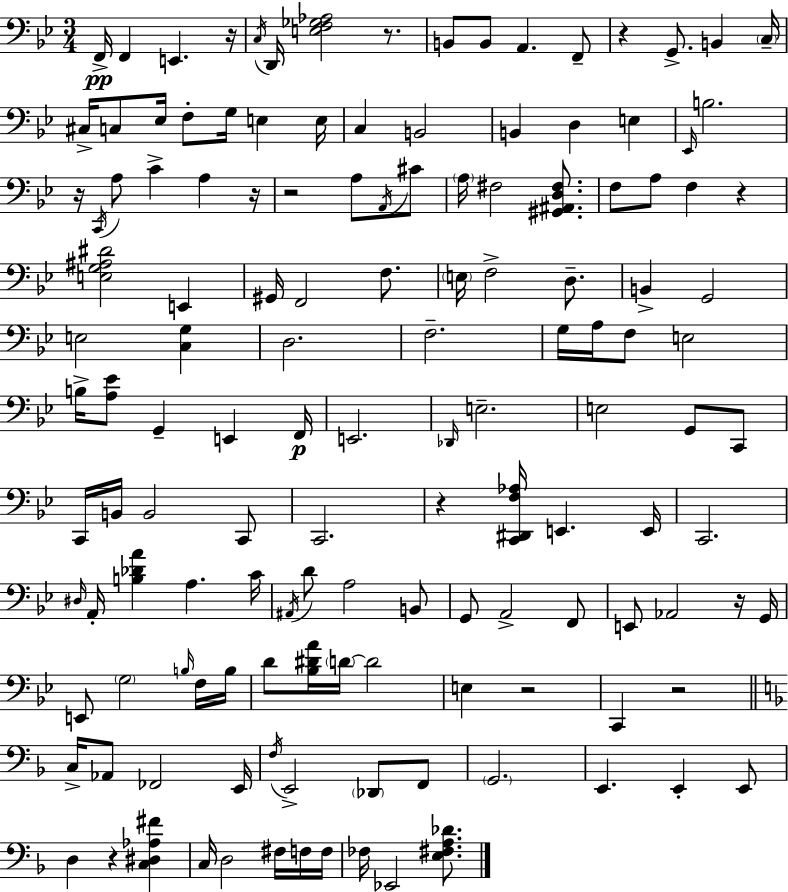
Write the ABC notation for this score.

X:1
T:
M:3/4
L:1/8
K:Gm clef=bass
!pp!!accent!F,,/2 F,,2 =E,,3 z/2 | {/C,/2} D,,/2 [=E,F,_G,_A,]4 z3/2 | =B,, =B,, A,,3 !tenuto!F,, | z2 !accent!G,,3/2 =B,,2 !tenuto!C,/2 |
!accent!^C,/2 =C, E,/2 .F, G,/2 =E,2 =E,/2 | C,2 =B,,4 | =B,,2 D,2 =E,2 | {E,,/2} =B,6 |
z/2 {/C,,/2} A, !accent!C2 A,2 z/2 | z4 A, {/A,,/2} ^C | A,/2 ^F,4 [^G,,^A,,D,^F,]3/2 | F, A, F,2 z2 |
[=E,G,^A,^D]4 =E,,2 | ^G,,/2 F,,4 F,3/2 | =E,/2 !accent!F,4 !tenuto!D,3/2 | !accent!=B,,2 G,,4 |
=E,4 [C,G,]2 | D,6 | !tenuto!F,6 | G,/2 A,/2 F, =E,4 |
!accent!=B,/2 [A,E] !tenuto!G,,2 =E,,2 !p!F,,/2 | =E,,6 | {_D,,/2} !tenuto!=E,6 | =E,4 G,, C,, |
C,,/2 =B,,/2 =B,,4 C,, | C,,6 | z2 [C,,^D,,F,_A,]/2 =E,,3 =E,,/2 | C,,6 |
{^D,/2} .A,,/2 [=B,_DA]2 A,3 C/2 | {/^A,,/2} D =A,4 =B,, | G,, !accent!A,,4 F,, | =E,, _A,,4 z/2 G,,/2 |
=E,, G,4 {=B,/2} F,/2 =B,/2 | D [B,^DA]/2 =D/2- =D4 | =E,2 z4 | C,,2 z4 ||
K:Dm clef=bass
!accent!C,/2 _A,, _F,,4 E,,/2 | {/F,/2} !accent!E,,4 _D,, F,, | G,,6 | E,,3 .E,,2 E,, |
D,2 z2 [C,^D,_A,^F]2 | C,/2 D,4 ^F,/2 =F,/2 =F,/2 | _F,/2 _E,,4 [=E,^F,A,_D]3/2 |]